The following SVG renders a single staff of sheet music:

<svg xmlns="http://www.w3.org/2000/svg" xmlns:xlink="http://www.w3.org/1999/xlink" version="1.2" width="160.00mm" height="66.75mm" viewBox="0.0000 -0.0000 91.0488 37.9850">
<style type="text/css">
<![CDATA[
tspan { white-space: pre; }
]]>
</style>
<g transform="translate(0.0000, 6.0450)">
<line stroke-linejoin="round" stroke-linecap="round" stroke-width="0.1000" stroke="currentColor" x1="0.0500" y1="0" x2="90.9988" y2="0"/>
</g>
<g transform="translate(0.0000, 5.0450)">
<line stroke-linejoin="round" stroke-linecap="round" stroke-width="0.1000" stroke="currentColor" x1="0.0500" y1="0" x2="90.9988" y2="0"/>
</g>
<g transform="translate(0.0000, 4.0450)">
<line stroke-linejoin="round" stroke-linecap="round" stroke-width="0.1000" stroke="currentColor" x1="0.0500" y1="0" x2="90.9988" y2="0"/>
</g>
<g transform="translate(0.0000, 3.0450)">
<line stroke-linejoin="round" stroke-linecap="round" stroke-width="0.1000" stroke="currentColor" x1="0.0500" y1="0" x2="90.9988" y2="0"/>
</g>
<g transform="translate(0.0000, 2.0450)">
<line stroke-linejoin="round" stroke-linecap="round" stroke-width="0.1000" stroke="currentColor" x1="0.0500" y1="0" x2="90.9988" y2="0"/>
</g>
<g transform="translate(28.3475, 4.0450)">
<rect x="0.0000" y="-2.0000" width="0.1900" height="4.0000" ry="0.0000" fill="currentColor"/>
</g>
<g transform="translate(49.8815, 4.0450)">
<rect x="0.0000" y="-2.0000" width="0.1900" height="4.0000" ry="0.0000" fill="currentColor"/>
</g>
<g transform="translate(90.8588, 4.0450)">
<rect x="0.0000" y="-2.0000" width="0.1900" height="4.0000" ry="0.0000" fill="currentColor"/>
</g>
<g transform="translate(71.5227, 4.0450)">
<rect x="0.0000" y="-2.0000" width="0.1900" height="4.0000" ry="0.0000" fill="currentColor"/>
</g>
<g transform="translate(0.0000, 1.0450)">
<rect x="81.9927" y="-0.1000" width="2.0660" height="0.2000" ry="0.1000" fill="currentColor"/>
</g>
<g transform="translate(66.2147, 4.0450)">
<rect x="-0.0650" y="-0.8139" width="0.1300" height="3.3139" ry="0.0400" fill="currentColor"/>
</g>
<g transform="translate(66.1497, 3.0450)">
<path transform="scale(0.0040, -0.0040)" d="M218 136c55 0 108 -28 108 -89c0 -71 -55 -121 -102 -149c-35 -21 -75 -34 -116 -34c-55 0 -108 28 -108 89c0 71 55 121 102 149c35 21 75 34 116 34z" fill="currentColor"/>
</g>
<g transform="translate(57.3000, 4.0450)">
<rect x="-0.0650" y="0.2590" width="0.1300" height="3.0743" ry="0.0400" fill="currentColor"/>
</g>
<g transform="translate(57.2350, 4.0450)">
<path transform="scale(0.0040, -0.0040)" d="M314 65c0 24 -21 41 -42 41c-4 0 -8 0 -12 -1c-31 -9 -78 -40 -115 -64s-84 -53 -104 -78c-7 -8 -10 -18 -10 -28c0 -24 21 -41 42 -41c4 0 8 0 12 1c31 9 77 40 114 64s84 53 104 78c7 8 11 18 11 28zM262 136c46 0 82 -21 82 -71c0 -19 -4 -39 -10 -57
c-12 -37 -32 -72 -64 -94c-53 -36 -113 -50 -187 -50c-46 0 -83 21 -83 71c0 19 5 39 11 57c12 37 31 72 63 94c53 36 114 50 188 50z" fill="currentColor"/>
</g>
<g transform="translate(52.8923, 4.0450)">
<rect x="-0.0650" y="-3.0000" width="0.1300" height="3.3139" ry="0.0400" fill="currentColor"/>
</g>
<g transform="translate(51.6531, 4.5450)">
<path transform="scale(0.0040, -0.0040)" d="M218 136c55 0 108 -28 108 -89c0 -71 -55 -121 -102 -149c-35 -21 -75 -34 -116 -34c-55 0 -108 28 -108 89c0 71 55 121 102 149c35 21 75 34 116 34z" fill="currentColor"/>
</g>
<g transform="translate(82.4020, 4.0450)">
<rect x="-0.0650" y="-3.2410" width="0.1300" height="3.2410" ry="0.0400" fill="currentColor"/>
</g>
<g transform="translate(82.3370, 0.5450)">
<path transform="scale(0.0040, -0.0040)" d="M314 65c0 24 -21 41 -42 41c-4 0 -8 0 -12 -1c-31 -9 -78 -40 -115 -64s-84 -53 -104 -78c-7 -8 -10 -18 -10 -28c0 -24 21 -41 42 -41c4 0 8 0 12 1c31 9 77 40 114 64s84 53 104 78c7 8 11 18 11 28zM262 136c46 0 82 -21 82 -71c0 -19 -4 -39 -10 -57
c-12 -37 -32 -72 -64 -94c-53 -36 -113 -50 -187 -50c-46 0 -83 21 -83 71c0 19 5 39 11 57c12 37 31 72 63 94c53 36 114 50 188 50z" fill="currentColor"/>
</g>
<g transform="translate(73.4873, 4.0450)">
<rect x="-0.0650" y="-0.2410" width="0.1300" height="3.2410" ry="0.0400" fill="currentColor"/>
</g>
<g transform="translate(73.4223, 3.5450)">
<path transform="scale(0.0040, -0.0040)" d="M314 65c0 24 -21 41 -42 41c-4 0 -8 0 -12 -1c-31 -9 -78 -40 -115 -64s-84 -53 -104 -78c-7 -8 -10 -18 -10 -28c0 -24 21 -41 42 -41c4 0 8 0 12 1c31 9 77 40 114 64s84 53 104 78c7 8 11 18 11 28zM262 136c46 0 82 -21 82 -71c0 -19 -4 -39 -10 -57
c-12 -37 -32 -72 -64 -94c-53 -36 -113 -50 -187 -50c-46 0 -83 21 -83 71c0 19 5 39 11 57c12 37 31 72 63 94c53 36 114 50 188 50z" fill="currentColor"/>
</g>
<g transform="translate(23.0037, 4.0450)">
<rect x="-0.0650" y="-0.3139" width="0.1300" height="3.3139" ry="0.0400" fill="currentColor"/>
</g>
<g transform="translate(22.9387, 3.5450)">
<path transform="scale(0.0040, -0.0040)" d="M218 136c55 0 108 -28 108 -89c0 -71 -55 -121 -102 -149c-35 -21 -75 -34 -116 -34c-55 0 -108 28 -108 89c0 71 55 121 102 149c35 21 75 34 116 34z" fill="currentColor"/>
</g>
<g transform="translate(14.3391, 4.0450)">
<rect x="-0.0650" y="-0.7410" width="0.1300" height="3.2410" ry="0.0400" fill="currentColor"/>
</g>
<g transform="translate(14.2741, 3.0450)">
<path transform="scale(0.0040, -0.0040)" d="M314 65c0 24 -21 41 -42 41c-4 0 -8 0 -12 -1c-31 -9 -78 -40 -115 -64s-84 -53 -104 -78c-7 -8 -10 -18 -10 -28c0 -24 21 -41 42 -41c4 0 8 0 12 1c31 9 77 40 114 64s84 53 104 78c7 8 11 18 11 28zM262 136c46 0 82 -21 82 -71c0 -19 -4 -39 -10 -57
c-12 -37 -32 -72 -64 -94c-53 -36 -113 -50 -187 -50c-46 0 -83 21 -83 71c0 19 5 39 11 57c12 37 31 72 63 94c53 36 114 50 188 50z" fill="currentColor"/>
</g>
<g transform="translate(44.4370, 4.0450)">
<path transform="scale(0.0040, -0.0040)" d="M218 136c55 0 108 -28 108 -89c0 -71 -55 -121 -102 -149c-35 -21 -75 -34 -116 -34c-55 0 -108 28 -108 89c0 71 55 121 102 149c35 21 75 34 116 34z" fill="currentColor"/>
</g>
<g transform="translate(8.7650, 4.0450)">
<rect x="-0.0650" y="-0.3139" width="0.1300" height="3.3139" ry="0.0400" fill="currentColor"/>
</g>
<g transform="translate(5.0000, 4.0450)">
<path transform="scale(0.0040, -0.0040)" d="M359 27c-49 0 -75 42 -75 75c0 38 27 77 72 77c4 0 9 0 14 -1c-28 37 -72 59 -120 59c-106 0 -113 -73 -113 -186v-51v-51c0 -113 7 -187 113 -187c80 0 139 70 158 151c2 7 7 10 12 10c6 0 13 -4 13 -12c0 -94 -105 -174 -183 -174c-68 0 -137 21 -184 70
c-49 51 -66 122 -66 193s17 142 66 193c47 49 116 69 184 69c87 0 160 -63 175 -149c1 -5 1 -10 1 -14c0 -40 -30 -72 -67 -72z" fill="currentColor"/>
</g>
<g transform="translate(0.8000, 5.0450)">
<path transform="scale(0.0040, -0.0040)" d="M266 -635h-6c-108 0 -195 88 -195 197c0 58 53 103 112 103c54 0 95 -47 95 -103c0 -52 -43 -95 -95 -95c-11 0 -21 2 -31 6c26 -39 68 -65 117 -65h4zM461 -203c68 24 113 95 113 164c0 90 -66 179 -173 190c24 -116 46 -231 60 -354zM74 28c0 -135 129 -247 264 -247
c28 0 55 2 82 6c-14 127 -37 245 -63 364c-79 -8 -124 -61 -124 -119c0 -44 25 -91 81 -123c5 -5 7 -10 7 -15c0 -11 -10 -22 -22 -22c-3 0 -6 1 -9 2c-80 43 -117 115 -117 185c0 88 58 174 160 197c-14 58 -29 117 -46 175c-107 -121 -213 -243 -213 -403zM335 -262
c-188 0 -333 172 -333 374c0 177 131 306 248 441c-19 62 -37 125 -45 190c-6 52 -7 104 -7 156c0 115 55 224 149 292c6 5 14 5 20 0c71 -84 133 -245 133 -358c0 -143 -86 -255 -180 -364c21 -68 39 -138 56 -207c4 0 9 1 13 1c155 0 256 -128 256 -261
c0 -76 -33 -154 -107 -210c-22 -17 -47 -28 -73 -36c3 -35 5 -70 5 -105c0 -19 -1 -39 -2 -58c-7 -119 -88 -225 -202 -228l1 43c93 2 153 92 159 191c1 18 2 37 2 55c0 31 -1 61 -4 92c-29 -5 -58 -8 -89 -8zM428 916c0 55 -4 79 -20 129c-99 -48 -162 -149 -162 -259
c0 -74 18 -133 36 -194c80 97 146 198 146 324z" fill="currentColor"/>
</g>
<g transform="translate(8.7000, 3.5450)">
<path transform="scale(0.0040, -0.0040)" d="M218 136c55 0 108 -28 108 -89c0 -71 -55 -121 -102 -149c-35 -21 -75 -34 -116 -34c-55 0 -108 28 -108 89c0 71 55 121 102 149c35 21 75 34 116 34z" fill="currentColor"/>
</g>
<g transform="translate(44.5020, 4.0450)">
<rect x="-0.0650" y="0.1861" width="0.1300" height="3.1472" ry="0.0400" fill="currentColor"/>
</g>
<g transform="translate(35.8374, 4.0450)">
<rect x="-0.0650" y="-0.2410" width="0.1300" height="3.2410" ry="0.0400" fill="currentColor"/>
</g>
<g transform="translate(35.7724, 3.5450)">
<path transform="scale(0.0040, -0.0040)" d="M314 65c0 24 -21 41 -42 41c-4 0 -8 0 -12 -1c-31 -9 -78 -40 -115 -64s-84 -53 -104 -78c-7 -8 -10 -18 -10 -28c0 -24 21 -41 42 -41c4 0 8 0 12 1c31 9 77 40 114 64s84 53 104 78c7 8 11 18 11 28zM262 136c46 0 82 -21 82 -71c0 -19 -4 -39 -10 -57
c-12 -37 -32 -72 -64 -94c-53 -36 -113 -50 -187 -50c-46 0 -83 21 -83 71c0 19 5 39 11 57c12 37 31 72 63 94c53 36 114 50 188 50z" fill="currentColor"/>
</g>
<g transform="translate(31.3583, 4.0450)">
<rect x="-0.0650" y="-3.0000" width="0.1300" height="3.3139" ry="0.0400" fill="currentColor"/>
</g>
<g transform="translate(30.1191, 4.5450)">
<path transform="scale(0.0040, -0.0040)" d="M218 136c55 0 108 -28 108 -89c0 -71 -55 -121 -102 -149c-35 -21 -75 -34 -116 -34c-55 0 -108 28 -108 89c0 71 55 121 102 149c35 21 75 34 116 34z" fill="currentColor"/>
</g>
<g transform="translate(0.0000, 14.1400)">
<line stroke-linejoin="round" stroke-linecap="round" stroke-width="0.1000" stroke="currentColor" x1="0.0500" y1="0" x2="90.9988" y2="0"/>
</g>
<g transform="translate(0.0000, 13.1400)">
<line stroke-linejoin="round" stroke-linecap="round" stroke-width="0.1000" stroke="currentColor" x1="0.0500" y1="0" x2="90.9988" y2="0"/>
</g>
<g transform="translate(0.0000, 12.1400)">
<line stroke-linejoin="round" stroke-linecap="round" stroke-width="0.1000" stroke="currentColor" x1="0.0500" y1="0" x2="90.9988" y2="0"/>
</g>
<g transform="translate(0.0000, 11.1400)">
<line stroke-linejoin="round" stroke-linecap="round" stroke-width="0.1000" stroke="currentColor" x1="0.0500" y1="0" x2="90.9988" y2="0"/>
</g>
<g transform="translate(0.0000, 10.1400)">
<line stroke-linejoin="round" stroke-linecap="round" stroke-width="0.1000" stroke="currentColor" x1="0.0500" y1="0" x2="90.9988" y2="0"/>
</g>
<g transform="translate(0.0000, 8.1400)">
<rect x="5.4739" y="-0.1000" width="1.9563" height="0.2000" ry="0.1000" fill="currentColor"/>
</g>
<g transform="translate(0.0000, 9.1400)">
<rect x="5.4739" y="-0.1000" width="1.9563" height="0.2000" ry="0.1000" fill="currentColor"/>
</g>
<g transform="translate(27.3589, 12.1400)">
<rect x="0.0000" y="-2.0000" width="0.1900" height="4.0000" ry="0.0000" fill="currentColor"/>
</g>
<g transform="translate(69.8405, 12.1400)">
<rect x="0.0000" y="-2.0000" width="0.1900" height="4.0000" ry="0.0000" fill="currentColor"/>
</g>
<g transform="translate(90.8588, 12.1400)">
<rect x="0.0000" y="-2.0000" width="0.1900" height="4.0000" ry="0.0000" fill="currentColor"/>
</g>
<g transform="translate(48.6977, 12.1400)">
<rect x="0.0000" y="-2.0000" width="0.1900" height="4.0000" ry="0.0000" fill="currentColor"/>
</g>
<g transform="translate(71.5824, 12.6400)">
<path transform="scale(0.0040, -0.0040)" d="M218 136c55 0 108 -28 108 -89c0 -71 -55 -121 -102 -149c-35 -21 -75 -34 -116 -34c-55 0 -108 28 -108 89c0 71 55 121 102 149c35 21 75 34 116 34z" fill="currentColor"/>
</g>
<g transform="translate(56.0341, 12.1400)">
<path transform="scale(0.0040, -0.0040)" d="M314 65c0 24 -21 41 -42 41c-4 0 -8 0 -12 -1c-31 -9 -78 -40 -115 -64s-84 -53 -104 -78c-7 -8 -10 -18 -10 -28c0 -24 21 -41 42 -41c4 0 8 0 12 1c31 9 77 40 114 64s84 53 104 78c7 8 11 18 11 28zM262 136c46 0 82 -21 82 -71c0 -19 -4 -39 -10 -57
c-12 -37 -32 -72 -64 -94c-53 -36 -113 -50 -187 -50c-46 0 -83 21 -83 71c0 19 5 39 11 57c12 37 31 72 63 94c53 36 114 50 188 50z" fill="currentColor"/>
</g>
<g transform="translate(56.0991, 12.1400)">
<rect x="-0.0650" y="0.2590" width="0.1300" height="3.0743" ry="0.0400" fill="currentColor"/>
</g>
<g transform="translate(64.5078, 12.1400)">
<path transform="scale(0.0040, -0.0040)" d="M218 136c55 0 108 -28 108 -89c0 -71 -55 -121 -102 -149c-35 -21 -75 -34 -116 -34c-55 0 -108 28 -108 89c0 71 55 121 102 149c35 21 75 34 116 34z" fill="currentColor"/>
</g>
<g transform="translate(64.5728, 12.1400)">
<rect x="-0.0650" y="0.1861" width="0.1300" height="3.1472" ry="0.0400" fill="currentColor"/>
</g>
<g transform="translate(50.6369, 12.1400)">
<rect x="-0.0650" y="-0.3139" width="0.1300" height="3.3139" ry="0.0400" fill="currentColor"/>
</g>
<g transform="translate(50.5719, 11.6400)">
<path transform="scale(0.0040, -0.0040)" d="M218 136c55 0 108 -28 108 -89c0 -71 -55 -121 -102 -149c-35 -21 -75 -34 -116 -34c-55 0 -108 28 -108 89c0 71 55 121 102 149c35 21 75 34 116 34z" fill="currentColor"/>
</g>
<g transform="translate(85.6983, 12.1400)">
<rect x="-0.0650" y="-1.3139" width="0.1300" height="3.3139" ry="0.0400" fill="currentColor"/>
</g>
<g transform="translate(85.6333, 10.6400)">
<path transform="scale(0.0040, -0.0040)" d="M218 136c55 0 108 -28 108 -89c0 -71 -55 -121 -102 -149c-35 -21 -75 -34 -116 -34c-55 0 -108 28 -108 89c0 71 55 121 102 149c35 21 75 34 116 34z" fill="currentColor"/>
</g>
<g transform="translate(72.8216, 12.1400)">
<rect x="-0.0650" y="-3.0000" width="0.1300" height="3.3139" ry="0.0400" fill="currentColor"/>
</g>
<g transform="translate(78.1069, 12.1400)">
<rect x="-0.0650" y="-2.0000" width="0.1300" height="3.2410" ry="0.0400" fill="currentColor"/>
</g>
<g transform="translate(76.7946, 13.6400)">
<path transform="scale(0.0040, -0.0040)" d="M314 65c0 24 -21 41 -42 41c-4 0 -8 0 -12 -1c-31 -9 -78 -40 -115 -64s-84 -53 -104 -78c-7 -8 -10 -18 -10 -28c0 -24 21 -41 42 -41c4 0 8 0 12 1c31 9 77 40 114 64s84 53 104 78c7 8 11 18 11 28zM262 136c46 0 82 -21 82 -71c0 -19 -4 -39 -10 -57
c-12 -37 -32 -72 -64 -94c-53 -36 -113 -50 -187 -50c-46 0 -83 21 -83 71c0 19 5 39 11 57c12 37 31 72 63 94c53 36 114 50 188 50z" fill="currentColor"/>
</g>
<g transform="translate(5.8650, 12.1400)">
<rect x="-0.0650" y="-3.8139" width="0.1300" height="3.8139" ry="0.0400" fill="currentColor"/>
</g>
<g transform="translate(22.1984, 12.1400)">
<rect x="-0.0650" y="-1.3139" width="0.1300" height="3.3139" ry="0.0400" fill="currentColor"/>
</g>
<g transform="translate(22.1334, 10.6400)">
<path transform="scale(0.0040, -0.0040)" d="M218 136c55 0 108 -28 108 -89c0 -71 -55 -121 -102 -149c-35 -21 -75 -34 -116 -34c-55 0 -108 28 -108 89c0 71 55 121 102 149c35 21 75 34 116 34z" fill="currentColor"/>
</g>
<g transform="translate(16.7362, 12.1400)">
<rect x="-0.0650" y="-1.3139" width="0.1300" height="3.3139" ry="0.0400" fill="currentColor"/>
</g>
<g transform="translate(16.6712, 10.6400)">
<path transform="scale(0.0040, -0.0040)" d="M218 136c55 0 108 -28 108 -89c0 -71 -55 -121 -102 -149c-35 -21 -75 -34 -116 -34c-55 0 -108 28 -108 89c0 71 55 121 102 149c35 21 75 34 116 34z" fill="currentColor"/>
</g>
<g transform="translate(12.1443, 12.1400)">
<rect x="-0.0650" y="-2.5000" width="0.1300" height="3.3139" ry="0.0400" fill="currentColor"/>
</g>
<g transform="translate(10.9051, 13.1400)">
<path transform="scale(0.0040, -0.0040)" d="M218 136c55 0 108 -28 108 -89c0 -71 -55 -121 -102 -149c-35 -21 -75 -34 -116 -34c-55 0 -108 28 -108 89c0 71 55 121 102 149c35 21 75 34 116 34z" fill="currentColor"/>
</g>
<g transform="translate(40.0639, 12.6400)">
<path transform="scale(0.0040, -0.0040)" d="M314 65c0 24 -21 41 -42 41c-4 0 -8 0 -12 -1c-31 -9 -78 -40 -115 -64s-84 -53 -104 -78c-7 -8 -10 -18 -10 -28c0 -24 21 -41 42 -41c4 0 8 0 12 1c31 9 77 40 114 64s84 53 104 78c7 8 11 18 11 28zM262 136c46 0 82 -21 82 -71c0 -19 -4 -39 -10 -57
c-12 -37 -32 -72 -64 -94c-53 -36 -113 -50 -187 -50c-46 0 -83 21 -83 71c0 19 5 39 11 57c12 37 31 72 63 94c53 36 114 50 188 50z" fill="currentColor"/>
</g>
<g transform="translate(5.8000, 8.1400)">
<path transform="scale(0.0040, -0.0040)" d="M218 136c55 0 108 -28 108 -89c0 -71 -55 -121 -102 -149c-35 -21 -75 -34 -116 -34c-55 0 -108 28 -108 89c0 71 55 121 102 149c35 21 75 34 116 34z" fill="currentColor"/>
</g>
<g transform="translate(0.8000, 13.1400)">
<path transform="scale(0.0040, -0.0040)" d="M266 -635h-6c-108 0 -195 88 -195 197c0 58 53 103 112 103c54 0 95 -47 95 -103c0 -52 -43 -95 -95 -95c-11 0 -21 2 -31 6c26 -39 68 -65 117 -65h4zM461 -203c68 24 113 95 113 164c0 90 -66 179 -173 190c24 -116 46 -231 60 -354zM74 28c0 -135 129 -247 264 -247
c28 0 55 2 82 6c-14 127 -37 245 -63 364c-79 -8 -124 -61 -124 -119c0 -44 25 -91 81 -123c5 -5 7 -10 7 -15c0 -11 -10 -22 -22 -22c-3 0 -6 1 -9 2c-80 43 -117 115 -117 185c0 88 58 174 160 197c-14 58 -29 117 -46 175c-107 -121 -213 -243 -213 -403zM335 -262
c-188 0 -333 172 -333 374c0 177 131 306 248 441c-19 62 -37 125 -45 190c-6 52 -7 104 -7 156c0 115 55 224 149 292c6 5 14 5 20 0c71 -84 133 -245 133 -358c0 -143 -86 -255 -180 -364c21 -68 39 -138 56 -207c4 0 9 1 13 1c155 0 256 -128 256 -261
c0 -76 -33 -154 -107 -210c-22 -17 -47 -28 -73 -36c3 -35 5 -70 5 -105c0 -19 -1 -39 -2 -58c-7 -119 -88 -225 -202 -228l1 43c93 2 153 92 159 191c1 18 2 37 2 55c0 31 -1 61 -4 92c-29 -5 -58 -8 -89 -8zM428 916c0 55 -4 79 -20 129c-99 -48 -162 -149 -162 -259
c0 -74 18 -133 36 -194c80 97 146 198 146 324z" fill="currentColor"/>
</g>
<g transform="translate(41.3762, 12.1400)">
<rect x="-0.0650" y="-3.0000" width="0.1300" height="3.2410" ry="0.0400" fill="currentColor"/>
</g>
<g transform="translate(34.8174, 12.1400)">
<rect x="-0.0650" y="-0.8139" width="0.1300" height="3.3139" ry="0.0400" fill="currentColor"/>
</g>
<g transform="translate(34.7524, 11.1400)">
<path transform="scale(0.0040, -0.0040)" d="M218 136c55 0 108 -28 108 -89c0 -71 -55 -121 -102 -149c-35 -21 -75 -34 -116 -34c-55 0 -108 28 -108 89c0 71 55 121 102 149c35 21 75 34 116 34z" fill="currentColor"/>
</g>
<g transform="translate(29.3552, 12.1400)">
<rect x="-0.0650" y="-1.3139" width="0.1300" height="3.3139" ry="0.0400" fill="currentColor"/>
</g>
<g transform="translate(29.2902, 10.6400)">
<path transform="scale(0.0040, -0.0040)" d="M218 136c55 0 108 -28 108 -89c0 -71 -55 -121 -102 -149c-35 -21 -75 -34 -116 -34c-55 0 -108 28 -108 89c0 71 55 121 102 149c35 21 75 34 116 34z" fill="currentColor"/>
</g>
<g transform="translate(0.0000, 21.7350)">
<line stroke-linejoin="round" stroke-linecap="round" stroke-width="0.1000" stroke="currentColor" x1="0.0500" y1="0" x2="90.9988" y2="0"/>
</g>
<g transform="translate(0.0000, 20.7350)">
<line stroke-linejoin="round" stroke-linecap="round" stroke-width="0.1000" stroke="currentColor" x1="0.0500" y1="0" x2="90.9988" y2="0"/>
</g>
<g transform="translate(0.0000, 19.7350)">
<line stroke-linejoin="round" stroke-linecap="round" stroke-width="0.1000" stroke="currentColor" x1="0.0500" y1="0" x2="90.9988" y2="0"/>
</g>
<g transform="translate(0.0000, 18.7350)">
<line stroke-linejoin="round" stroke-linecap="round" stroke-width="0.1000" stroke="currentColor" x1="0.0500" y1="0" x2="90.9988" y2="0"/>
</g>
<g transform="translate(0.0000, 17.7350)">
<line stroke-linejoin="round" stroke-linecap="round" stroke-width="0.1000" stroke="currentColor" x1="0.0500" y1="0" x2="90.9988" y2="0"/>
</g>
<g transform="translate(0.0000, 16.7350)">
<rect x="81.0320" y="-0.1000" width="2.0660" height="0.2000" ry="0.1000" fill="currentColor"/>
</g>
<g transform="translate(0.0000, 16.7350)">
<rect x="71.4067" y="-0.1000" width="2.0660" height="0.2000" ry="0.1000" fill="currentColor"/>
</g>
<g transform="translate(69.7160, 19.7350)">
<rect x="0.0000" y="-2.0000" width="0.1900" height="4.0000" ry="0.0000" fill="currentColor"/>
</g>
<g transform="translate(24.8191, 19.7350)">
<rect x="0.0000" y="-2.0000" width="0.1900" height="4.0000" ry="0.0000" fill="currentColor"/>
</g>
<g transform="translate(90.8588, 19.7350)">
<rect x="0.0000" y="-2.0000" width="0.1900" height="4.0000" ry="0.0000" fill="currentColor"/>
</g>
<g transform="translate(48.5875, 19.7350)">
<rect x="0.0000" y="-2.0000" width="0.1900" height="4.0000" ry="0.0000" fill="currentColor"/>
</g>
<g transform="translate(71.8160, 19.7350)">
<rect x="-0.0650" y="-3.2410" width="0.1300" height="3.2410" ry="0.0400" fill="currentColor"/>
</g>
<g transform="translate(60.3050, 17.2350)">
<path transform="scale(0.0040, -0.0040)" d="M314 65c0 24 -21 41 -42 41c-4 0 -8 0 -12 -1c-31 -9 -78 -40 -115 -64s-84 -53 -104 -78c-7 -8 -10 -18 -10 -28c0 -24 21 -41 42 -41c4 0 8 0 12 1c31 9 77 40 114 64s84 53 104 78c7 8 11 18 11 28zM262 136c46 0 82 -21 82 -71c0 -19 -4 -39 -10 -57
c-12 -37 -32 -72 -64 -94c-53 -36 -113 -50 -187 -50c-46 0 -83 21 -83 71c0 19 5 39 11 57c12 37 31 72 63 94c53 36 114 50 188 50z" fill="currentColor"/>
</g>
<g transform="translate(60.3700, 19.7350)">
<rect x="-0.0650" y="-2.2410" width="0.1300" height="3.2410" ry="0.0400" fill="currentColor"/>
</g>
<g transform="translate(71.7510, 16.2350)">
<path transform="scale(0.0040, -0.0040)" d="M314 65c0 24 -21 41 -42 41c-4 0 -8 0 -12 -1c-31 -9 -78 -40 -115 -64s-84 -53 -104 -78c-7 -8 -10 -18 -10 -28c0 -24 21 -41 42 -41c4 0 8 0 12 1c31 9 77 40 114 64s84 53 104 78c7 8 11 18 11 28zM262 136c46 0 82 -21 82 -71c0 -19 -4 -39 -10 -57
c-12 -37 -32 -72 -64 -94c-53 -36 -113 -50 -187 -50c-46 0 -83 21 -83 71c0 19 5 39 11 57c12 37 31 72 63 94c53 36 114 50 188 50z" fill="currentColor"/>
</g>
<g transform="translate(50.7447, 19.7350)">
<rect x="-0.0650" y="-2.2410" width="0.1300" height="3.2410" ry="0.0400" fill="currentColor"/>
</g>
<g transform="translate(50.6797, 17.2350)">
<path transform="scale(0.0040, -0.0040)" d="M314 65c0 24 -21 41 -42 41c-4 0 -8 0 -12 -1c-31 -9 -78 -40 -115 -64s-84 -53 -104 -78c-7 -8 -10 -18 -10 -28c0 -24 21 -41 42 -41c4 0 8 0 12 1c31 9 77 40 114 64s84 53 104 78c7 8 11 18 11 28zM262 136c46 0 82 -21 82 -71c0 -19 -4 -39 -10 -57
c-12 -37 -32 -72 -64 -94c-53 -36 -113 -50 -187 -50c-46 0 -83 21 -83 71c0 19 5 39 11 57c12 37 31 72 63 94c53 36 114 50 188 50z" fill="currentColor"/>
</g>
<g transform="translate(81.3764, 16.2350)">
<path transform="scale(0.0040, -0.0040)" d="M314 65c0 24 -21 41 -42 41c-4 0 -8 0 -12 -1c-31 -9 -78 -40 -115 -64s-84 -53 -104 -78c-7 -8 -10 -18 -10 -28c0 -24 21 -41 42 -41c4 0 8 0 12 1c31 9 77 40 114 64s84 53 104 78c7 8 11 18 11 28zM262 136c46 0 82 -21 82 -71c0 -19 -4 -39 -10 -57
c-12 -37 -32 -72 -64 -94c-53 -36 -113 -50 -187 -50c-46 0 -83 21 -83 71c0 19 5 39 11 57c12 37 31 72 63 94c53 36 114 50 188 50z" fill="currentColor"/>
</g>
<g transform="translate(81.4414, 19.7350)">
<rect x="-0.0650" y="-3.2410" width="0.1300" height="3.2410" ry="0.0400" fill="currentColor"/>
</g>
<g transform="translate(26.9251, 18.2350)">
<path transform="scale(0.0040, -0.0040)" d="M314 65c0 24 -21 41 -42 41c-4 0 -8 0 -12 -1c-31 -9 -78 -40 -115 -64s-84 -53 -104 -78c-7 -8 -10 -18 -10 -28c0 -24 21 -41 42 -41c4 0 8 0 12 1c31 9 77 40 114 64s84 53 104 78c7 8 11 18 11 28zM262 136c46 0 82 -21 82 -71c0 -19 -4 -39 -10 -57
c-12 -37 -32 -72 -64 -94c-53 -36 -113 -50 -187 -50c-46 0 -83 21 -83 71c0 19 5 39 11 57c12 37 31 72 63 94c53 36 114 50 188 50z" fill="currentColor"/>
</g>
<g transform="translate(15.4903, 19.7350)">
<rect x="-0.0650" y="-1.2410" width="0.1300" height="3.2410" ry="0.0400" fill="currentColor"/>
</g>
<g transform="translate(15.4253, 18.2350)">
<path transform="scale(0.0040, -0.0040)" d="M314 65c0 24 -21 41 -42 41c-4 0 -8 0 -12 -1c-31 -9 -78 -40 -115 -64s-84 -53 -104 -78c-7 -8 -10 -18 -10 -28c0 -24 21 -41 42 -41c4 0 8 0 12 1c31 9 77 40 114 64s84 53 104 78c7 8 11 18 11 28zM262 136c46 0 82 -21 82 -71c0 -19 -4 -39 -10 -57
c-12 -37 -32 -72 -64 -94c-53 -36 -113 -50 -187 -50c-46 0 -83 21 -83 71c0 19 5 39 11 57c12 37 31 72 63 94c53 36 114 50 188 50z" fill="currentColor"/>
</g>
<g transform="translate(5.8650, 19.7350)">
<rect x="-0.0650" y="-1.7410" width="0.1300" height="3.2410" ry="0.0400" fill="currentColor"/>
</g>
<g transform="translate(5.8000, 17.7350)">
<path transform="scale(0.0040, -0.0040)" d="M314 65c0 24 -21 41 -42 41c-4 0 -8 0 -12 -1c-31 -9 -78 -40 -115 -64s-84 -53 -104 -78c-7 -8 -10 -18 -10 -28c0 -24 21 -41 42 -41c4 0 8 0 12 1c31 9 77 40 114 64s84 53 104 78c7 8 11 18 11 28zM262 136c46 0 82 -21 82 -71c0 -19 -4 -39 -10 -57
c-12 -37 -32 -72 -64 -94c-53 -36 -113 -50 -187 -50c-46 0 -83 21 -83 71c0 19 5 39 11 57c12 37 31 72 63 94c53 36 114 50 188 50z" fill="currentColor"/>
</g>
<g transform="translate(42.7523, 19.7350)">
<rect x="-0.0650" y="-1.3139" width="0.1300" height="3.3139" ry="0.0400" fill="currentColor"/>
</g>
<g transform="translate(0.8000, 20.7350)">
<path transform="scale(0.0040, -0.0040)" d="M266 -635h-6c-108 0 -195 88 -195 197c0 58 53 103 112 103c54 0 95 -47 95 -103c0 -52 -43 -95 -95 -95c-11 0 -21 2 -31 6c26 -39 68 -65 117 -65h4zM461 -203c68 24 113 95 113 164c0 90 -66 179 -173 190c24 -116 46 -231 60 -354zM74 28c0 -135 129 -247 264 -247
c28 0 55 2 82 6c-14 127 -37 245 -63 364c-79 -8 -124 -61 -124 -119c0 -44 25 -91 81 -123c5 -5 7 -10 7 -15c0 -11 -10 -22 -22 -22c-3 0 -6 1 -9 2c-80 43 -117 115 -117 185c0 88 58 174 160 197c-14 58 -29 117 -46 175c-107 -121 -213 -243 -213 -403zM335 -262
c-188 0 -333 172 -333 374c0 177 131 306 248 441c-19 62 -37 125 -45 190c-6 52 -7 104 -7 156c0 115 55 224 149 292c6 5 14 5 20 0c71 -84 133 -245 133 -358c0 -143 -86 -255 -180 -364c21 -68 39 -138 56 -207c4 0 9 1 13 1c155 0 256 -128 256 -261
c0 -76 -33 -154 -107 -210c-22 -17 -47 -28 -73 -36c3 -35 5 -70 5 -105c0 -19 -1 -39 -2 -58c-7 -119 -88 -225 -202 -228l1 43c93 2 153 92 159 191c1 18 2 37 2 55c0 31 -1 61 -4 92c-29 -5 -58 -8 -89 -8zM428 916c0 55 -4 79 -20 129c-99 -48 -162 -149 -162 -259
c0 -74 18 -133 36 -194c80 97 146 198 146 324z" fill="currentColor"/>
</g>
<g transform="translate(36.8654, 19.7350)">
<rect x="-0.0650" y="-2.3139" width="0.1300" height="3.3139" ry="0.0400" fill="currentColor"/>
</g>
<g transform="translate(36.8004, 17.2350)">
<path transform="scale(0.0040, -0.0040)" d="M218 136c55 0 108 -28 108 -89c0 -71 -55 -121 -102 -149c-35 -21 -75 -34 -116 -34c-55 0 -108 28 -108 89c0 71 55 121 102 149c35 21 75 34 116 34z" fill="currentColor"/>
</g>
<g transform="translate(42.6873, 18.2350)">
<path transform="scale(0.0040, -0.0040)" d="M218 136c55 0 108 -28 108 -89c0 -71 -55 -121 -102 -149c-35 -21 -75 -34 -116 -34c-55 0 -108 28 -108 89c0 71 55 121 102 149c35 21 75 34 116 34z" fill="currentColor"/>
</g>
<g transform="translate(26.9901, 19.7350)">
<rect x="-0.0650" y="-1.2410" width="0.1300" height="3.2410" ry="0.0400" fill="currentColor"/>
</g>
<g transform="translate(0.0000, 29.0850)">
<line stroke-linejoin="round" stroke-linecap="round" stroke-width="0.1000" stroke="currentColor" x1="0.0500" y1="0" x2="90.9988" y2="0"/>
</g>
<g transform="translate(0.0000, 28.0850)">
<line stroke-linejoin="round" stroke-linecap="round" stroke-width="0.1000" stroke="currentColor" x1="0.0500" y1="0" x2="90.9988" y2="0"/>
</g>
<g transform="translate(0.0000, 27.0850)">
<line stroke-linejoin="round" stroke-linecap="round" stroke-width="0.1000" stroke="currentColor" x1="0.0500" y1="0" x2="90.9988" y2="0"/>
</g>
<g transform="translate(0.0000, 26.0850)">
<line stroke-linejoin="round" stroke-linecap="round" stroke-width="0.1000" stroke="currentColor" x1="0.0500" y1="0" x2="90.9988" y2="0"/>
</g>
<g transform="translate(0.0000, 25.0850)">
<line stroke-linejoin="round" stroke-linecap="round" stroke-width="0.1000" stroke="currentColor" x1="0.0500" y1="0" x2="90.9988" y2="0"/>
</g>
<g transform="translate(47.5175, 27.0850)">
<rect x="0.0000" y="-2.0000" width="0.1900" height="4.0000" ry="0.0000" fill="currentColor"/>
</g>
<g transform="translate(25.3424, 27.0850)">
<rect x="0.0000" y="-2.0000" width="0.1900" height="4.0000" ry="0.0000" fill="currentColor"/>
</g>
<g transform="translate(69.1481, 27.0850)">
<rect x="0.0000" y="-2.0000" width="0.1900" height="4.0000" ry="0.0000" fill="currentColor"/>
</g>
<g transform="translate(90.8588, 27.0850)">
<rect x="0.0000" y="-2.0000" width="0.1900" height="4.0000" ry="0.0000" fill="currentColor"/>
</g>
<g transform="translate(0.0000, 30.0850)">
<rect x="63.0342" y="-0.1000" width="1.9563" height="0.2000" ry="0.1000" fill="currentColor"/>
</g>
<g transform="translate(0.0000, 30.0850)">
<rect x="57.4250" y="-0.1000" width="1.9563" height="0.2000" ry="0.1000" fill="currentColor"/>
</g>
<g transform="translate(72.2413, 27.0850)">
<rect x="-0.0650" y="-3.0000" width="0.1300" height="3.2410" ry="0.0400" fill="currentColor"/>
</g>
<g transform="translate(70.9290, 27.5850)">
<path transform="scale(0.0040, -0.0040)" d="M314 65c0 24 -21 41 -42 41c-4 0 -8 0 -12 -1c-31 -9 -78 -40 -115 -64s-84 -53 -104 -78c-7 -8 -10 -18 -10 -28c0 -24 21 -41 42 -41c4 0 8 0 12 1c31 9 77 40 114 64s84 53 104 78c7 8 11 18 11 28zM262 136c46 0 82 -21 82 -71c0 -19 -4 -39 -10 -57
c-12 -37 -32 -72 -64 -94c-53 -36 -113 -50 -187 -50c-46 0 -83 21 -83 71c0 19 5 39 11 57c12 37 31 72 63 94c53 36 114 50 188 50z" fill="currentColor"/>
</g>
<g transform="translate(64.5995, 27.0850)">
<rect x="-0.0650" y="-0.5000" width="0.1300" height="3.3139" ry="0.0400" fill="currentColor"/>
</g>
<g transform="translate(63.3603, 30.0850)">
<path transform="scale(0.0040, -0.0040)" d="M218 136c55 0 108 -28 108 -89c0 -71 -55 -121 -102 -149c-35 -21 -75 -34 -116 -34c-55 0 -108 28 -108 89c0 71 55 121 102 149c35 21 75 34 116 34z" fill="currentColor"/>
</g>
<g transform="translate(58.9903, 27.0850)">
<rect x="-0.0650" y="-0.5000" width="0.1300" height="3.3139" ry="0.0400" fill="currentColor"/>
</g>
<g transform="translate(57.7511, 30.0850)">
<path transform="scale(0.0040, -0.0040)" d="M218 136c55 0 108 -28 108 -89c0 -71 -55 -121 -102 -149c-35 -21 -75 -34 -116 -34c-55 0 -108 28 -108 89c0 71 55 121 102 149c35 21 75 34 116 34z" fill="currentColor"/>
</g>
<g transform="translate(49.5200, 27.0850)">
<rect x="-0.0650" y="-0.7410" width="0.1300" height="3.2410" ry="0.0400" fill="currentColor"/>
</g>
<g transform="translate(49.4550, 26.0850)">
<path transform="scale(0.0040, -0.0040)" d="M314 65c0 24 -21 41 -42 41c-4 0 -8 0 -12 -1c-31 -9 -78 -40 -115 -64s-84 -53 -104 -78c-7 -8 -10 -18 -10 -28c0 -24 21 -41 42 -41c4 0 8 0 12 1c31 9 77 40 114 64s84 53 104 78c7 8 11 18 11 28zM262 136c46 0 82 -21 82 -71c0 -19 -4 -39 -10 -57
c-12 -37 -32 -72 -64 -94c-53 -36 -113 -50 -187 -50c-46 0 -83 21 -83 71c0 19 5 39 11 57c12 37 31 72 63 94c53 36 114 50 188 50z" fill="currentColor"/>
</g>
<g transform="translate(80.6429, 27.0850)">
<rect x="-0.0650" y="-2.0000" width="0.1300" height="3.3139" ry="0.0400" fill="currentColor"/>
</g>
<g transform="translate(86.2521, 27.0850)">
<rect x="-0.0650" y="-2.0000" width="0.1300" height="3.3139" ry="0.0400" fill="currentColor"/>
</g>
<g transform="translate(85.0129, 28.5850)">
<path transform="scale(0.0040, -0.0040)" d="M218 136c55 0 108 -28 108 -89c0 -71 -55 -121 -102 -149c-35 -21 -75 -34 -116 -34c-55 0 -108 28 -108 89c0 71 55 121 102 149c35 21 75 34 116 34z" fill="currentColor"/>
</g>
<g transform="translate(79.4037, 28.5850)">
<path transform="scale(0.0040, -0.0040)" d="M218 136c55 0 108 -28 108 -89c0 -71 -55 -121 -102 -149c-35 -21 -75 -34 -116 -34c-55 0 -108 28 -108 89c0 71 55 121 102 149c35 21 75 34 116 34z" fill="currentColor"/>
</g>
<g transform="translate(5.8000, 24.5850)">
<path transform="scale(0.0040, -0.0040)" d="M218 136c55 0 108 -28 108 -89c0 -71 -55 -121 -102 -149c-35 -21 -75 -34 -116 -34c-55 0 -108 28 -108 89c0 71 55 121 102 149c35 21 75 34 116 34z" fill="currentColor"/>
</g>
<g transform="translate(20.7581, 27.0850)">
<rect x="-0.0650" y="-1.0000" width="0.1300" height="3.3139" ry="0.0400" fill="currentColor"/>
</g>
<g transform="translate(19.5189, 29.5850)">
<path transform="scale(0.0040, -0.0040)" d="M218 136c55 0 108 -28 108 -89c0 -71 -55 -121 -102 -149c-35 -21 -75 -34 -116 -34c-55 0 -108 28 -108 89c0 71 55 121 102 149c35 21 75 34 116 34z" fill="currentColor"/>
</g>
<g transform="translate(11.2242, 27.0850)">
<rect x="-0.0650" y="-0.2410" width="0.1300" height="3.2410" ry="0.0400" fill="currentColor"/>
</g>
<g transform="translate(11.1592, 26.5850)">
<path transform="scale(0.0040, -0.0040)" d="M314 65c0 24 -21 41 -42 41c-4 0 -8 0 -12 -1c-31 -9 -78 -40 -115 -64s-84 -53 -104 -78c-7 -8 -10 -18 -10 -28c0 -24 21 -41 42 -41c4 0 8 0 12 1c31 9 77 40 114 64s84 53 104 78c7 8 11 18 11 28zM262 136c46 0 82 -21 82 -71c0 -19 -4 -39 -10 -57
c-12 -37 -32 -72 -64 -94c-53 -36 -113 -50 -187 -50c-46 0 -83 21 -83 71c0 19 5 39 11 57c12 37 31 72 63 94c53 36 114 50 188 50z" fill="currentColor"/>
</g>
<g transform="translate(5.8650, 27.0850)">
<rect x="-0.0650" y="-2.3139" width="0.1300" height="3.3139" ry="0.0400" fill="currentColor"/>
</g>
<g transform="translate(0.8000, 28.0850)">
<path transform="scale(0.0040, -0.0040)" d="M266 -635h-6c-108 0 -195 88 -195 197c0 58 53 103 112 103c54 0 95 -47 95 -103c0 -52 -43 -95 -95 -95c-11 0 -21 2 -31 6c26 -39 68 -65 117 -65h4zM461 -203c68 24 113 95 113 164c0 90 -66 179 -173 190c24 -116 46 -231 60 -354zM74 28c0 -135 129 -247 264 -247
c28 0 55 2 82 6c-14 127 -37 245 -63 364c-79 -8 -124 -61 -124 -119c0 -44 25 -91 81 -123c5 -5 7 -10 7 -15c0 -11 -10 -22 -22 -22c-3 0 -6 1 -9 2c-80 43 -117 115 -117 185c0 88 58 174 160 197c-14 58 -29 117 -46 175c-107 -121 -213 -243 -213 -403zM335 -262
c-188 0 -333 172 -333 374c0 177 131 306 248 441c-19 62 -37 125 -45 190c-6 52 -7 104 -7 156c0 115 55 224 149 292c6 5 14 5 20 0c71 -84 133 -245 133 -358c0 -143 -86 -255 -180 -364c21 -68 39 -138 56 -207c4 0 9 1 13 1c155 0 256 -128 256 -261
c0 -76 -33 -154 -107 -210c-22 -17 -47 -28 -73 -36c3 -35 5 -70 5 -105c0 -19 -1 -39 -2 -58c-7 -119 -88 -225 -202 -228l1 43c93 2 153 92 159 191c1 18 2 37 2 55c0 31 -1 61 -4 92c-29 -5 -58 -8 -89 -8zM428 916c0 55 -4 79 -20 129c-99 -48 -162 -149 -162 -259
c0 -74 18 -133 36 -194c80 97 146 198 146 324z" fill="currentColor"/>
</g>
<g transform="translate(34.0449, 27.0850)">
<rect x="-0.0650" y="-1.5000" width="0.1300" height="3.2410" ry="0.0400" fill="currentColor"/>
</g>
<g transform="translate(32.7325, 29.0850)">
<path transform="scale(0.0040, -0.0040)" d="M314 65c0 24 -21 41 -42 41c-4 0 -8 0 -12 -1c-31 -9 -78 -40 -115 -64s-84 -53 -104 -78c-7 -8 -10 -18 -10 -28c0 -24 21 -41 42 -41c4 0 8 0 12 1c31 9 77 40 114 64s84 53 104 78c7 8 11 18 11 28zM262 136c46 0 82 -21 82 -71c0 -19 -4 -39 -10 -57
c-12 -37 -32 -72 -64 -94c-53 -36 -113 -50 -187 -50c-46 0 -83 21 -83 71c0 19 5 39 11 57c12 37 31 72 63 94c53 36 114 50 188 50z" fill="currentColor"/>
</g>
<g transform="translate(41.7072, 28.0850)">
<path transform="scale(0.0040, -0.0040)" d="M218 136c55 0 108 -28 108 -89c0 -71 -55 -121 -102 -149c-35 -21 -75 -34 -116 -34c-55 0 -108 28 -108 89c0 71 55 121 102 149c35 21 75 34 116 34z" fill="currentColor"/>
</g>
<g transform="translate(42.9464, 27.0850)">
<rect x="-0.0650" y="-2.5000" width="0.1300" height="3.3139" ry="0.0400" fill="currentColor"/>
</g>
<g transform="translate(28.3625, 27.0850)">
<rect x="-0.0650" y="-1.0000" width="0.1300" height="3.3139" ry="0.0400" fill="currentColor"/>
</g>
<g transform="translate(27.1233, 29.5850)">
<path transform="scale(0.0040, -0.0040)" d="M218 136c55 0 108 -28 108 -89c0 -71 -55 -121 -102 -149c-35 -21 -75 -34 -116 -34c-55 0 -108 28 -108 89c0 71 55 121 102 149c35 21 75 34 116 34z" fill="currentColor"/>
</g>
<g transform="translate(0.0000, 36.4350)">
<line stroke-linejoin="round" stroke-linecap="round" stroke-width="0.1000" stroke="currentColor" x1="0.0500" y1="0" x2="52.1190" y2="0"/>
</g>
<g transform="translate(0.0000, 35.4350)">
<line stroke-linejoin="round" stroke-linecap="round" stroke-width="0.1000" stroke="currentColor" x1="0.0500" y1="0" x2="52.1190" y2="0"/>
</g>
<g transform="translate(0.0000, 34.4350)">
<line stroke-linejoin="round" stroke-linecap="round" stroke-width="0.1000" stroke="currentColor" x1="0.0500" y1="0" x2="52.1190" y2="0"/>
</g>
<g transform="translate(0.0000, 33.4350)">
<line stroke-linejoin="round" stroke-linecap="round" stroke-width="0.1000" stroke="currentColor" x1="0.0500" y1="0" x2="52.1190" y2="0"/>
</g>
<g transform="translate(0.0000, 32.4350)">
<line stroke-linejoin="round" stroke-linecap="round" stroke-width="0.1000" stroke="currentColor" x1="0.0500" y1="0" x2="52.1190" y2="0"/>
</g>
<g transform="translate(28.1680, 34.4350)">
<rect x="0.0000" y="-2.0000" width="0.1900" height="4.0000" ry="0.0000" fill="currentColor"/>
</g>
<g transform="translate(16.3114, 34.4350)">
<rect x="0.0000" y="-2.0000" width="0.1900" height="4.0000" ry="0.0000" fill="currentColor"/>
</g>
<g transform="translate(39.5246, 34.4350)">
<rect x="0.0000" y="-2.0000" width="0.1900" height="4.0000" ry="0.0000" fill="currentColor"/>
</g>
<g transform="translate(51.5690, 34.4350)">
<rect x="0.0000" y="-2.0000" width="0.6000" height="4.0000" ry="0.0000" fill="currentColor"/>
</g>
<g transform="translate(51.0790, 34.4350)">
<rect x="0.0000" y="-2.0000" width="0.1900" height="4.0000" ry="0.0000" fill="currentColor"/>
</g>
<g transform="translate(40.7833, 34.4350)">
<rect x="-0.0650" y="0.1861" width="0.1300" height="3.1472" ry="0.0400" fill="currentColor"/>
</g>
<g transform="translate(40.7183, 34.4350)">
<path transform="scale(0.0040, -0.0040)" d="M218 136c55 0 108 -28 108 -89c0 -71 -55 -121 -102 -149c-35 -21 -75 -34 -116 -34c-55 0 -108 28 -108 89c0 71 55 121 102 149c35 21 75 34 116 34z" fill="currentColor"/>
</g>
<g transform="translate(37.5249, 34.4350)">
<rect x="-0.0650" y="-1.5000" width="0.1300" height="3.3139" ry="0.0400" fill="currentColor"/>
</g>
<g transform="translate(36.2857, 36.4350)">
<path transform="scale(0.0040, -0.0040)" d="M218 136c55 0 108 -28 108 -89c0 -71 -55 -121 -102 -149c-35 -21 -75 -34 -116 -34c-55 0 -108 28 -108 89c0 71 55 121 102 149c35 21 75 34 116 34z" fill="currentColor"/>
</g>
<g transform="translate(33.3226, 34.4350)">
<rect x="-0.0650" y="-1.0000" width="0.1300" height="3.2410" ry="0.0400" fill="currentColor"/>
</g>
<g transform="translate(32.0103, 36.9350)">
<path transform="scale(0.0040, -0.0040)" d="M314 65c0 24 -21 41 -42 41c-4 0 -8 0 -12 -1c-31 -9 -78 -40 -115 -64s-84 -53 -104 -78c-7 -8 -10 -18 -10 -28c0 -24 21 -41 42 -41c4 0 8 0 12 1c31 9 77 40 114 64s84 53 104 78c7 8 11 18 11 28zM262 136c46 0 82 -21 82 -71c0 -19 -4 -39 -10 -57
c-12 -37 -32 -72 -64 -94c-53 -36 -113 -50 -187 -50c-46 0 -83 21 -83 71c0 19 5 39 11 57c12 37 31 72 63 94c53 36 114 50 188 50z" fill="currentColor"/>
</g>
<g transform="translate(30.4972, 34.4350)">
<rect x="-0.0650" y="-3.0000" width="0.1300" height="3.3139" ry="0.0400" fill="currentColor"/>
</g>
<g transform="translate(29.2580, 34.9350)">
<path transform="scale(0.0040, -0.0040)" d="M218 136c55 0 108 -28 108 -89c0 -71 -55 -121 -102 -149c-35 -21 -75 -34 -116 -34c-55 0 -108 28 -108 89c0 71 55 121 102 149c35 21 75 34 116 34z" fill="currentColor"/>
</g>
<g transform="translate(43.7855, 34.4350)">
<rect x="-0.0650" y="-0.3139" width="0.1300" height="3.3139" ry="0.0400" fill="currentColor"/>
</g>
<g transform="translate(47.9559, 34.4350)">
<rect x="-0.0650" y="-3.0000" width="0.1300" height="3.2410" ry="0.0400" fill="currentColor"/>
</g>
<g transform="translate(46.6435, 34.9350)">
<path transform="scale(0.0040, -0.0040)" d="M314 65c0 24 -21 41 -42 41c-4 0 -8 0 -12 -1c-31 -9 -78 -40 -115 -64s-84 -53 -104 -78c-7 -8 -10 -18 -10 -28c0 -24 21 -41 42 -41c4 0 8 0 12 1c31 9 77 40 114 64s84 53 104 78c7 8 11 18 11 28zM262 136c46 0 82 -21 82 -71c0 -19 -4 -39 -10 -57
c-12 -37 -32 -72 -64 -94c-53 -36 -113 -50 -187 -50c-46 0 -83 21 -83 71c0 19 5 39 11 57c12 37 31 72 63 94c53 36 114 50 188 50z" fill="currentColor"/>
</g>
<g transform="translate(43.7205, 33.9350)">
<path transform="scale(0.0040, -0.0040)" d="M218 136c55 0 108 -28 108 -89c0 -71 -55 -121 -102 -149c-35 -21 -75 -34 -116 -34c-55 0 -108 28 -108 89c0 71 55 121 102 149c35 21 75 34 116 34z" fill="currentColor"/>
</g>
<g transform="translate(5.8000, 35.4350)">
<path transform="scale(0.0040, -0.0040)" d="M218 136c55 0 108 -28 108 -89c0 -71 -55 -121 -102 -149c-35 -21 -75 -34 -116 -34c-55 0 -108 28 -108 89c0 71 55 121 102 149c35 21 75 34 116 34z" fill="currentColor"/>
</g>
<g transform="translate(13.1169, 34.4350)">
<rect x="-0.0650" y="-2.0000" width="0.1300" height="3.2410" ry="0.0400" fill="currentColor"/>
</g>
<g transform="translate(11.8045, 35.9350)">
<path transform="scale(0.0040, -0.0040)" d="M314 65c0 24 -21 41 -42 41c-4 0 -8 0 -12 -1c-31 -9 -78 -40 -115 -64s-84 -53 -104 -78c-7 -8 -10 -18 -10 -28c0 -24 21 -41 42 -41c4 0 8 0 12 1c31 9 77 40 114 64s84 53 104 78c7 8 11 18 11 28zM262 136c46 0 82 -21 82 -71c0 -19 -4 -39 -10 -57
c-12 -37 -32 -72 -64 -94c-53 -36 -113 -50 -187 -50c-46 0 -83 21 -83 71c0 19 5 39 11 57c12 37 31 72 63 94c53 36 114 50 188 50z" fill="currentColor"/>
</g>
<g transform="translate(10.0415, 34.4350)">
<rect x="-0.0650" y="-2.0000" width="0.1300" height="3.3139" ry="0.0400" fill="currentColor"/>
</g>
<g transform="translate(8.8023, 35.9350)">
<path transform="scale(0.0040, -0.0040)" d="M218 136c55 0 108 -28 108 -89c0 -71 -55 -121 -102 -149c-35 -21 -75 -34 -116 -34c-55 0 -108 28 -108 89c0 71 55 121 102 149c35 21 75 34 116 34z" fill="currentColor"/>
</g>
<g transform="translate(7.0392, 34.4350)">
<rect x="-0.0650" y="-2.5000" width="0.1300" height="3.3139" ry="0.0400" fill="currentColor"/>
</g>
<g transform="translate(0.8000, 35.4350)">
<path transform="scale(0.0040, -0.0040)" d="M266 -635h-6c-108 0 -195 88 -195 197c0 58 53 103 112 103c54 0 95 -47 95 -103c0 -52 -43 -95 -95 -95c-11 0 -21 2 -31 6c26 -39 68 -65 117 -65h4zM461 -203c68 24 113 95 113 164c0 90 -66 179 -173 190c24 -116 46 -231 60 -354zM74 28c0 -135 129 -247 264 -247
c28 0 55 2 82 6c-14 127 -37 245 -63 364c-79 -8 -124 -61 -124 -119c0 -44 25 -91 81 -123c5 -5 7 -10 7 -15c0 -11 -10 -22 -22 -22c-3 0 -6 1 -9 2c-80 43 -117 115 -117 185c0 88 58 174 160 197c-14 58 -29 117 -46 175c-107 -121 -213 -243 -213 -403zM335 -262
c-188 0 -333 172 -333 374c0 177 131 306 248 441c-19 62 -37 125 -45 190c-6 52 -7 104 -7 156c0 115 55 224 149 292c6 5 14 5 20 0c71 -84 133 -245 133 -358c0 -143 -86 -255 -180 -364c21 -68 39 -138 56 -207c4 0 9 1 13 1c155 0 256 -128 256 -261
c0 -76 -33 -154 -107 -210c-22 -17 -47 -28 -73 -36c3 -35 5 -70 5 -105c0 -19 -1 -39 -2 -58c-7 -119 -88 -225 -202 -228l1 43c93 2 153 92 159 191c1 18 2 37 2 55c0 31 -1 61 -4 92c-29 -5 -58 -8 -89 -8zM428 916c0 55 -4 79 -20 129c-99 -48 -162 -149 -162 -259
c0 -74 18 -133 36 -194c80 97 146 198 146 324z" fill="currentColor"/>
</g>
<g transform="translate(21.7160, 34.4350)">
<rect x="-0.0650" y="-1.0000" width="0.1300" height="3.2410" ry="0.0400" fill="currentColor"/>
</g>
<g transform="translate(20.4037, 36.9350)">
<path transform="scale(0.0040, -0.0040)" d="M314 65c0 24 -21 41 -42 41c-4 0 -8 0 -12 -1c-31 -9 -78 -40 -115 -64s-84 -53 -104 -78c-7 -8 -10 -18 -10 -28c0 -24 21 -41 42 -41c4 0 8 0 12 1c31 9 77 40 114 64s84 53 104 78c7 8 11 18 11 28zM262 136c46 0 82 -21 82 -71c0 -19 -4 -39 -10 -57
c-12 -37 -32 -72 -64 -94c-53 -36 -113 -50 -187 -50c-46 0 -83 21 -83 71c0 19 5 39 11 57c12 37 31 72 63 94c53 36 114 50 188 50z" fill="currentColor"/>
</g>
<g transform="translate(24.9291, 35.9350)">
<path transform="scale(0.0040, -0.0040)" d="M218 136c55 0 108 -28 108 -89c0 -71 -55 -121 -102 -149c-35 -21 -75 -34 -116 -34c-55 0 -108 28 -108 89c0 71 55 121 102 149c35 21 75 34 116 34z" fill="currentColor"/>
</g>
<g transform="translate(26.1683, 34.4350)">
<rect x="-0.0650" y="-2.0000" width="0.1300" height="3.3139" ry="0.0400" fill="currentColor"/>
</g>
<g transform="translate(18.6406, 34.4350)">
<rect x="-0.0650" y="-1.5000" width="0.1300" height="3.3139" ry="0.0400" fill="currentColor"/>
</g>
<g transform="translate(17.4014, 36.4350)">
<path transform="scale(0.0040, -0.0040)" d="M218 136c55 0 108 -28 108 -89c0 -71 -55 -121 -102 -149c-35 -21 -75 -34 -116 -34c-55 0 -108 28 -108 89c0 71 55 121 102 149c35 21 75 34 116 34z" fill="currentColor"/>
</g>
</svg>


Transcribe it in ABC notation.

X:1
T:
M:C
L:1/8
K:C
c2 d4 c2 | A2 c4 B2 | A2 B4 d2 | c4 b4 |
c'2 G2 e2 e2 | e2 d2 A4 | c2 B4 B2 | A2 F4 e2 |
f4 e4 | e4 g2 e2 | g4 g4 | b4 b4 |
g2 c4 D2 | D2 E4 G2 | d4 C2 C2 | A4 F2 F2 |
G2 F2 F4 | E2 D4 F2 | A2 D4 E2 | B2 c2 A4 |]